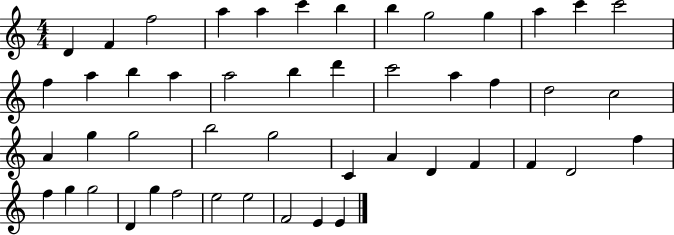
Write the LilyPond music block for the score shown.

{
  \clef treble
  \numericTimeSignature
  \time 4/4
  \key c \major
  d'4 f'4 f''2 | a''4 a''4 c'''4 b''4 | b''4 g''2 g''4 | a''4 c'''4 c'''2 | \break f''4 a''4 b''4 a''4 | a''2 b''4 d'''4 | c'''2 a''4 f''4 | d''2 c''2 | \break a'4 g''4 g''2 | b''2 g''2 | c'4 a'4 d'4 f'4 | f'4 d'2 f''4 | \break f''4 g''4 g''2 | d'4 g''4 f''2 | e''2 e''2 | f'2 e'4 e'4 | \break \bar "|."
}